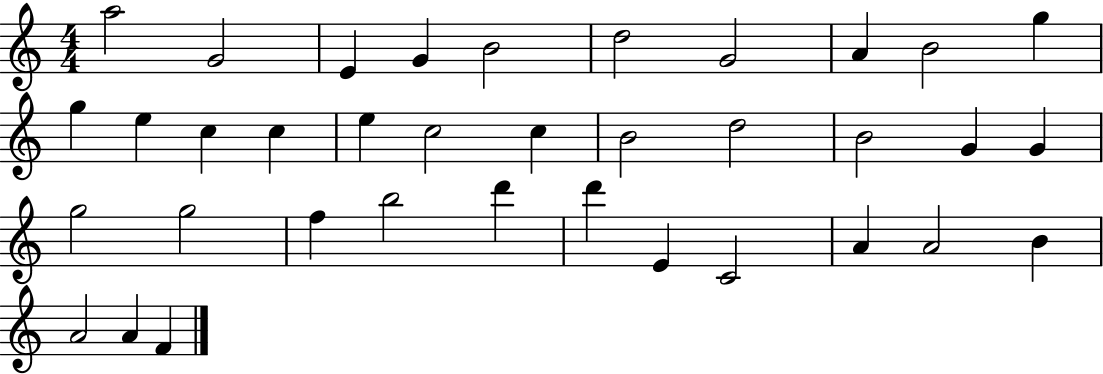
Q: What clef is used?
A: treble